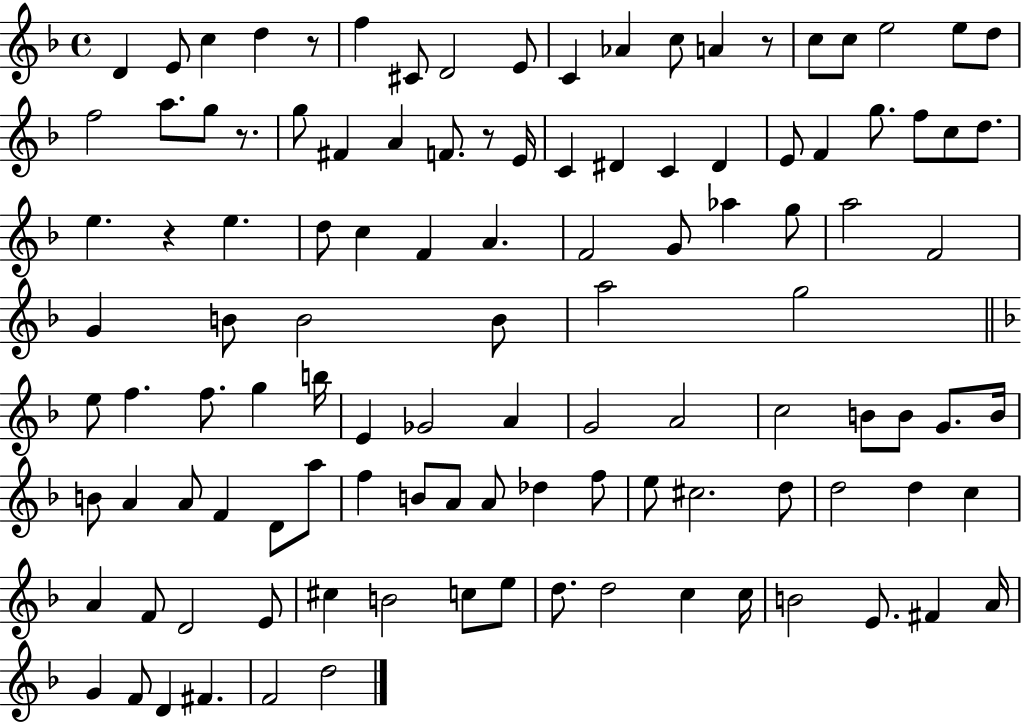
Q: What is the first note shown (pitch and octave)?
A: D4